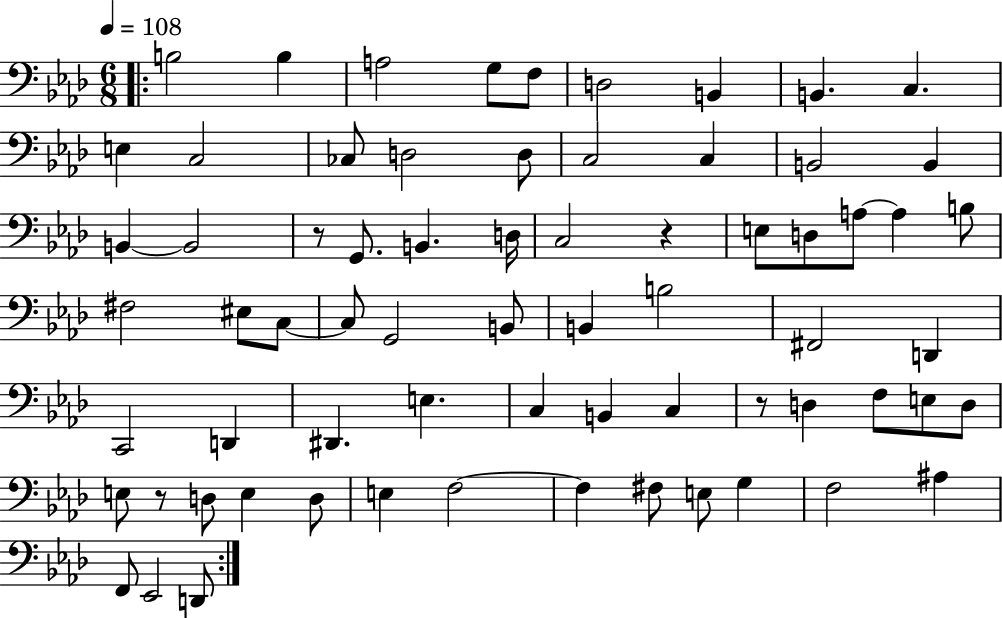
{
  \clef bass
  \numericTimeSignature
  \time 6/8
  \key aes \major
  \tempo 4 = 108
  \repeat volta 2 { \bar ".|:" b2 b4 | a2 g8 f8 | d2 b,4 | b,4. c4. | \break e4 c2 | ces8 d2 d8 | c2 c4 | b,2 b,4 | \break b,4~ b,2 | r8 g,8. b,4. d16 | c2 r4 | e8 d8 a8~ a4 b8 | \break fis2 eis8 c8~ | c8 g,2 b,8 | b,4 b2 | fis,2 d,4 | \break c,2 d,4 | dis,4. e4. | c4 b,4 c4 | r8 d4 f8 e8 d8 | \break e8 r8 d8 e4 d8 | e4 f2~ | f4 fis8 e8 g4 | f2 ais4 | \break f,8 ees,2 d,8 | }
}